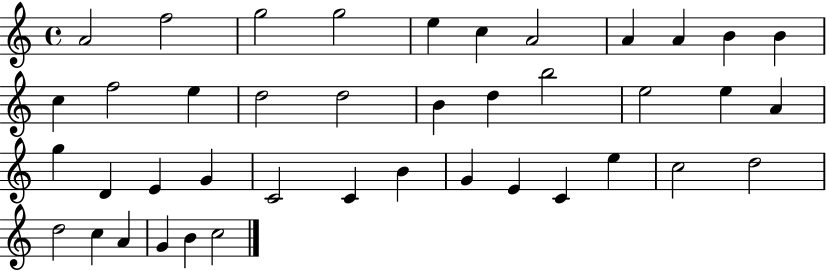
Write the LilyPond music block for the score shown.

{
  \clef treble
  \time 4/4
  \defaultTimeSignature
  \key c \major
  a'2 f''2 | g''2 g''2 | e''4 c''4 a'2 | a'4 a'4 b'4 b'4 | \break c''4 f''2 e''4 | d''2 d''2 | b'4 d''4 b''2 | e''2 e''4 a'4 | \break g''4 d'4 e'4 g'4 | c'2 c'4 b'4 | g'4 e'4 c'4 e''4 | c''2 d''2 | \break d''2 c''4 a'4 | g'4 b'4 c''2 | \bar "|."
}